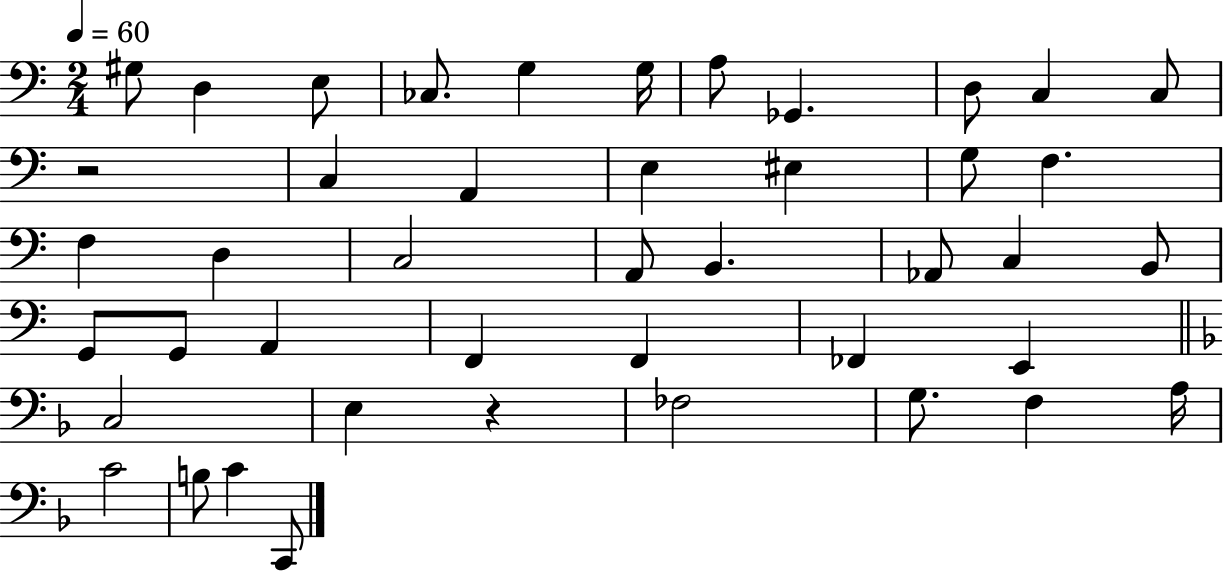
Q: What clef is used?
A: bass